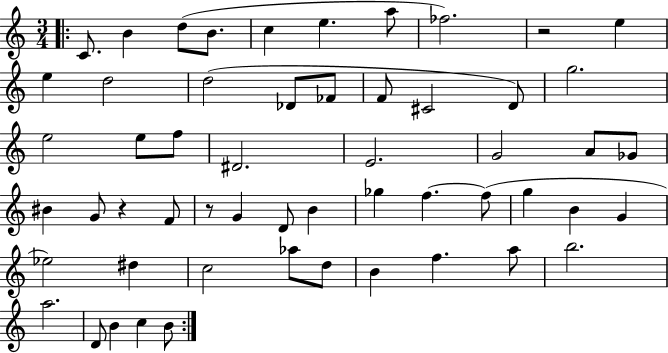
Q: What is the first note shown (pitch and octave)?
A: C4